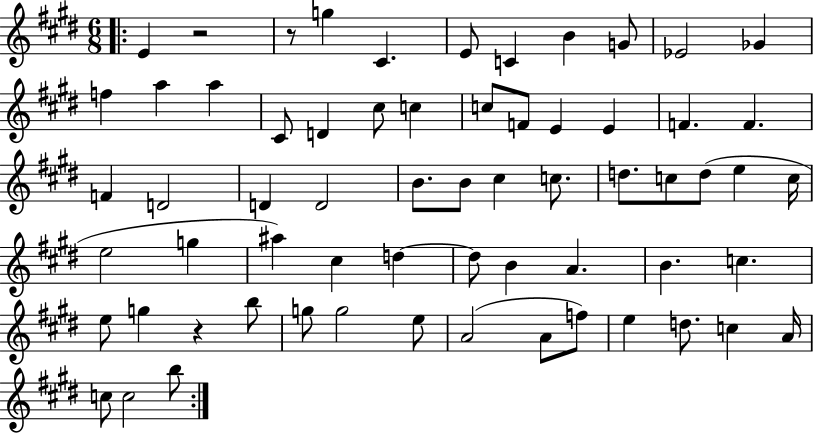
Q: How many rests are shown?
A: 3